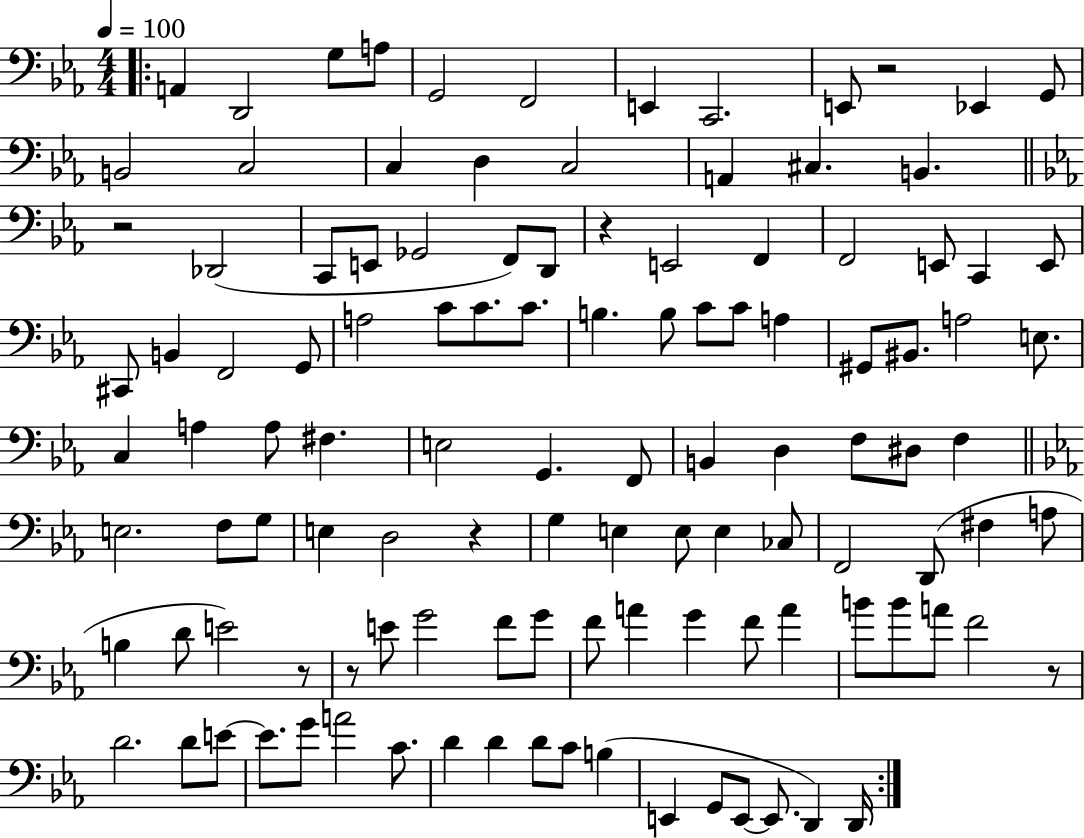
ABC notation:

X:1
T:
M:4/4
L:1/8
Q:1/4=100
K:Eb clef=bass
|: =A,,2 D,,4 G, =A, | G,,4 F,,4 | =E,,2 C,,6 | =E,, z4 _E,,2 G,, |
=B,,4 C,4 | C,2 D,2 C,4 | =A,,2 ^C,3 =B,,3 ||
K:Cm clef=bass
z4 (_D,,4 | C,, =E,, _G,,4 F,,) D,, | z2 =E,,4 F,,2 | F,,4 =E,, C,,2 =E,, |
^C,, =B,,2 F,,4 G,, | =A,4 C C3/2 C3/2 | =B,3 =B, C C =A,2 | ^G,, ^B,,3/2 =A,4 =E,3/2 |
C,2 =A,2 =A, ^F,3 | =E,4 G,,3 F,, | =B,,2 D,2 F, ^D, F,2 ||
K:Cm clef=bass
=E,6 F, G, | =E,2 D,4 z2 | G,2 =E,2 =E, =E,2 _C, | F,,4 (D,, ^F,2 =A, |
=B,2 D =E4) z | z =E G4 F G | F =A2 G2 F =A2 | =B =B =A F4 z |
D6 D =E- | =E3/2 G =A4 C3/2 | D2 D2 D C (=B,2 | =E,,2 G,, =E,,- =E,,3/2 D,,2) D,,/2 :|